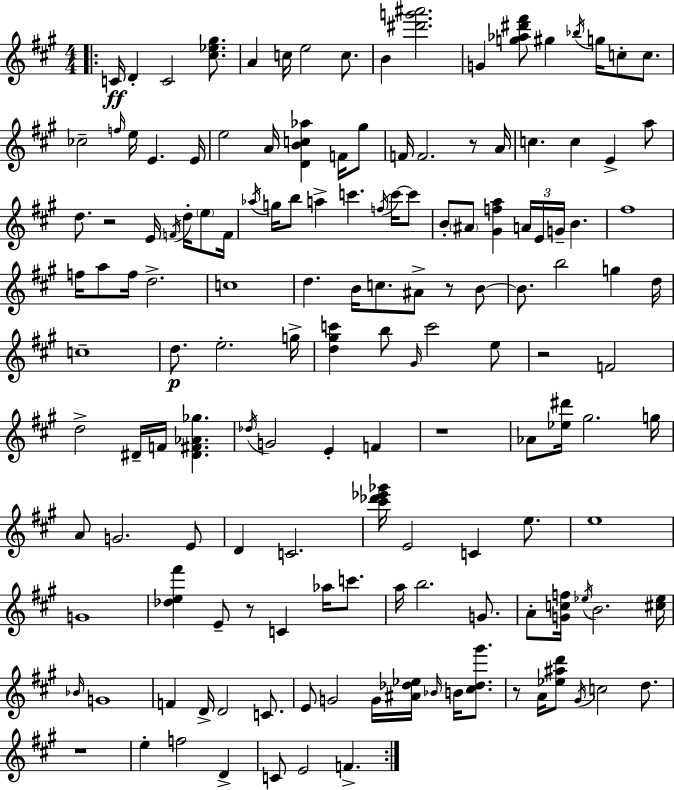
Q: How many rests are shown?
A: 8